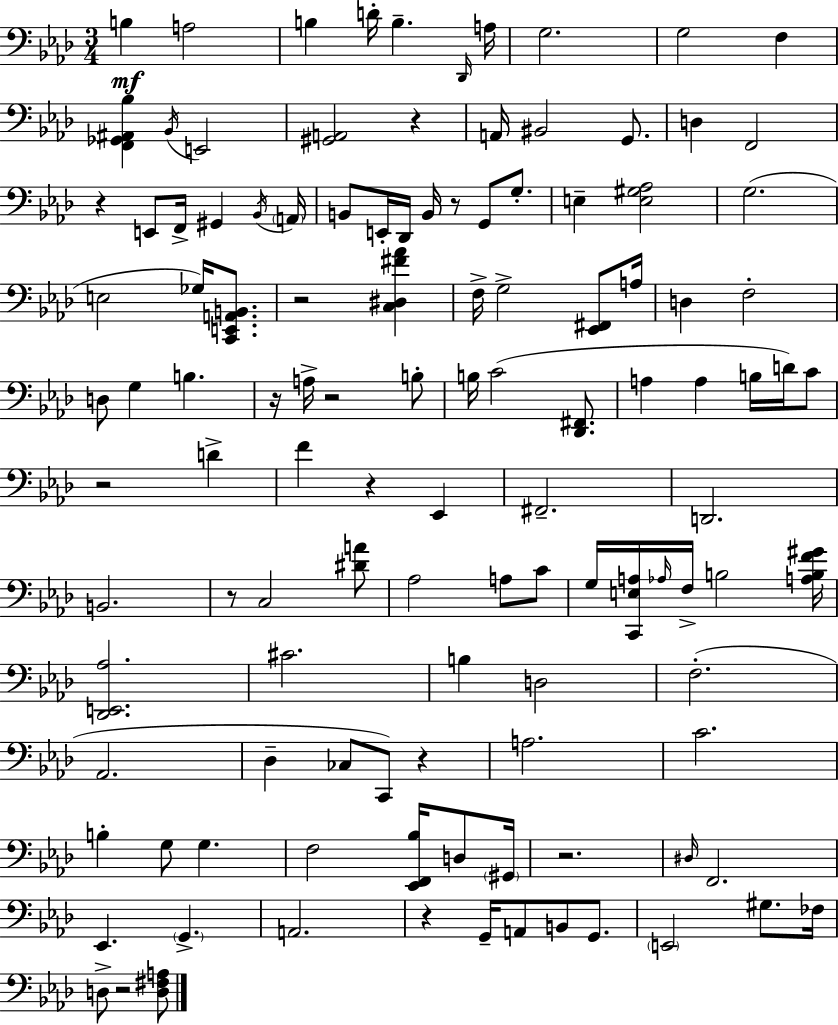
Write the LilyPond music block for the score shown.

{
  \clef bass
  \numericTimeSignature
  \time 3/4
  \key aes \major
  b4\mf a2 | b4 d'16-. b4.-- \grace { des,16 } a16 | g2. | g2 f4 | \break <f, ges, ais, bes>4 \acciaccatura { bes,16 } e,2 | <gis, a,>2 r4 | a,16 bis,2 g,8. | d4 f,2 | \break r4 e,8 f,16-> gis,4 \acciaccatura { bes,16 } \parenthesize a,16 | b,8 e,16-. des,16 b,16 r8 g,8 g8.-. | e4-- <e gis aes>2 | g2.( | \break e2 ges16) <c, e, a, b,>8. | r2 <c dis fis' aes'>4 | f16-> g2-> <ees, fis,>8 a16 | d4 f2-. | \break d8 g4 b4. | r16 a16-> r2 b8-. | b16 c'2( <des, fis,>8. | a4 a4 b16 d'16) c'8 | \break r2 d'4-> | f'4 r4 ees,4 | fis,2.-- | d,2. | \break b,2. | r8 c2 <dis' a'>8 | aes2 a8 c'8 | g16 <c, e a>16 \grace { aes16 } f16-> b2 <a b f' gis'>16 | \break <des, e, aes>2. | cis'2. | b4 d2 | f2.-.( | \break aes,2. | des4-- ces8 c,8) r4 | a2. | c'2. | \break b4-. g8 g4. | f2 <ees, f, bes>16 d8 \parenthesize gis,16 | r2. | \grace { dis16 } f,2. | \break ees,4. \parenthesize g,4.-> | a,2. | r4 g,16-- a,8 b,8 g,8. | \parenthesize e,2 gis8. fes16 | \break d8-> r2 <d fis a>8 | \bar "|."
}